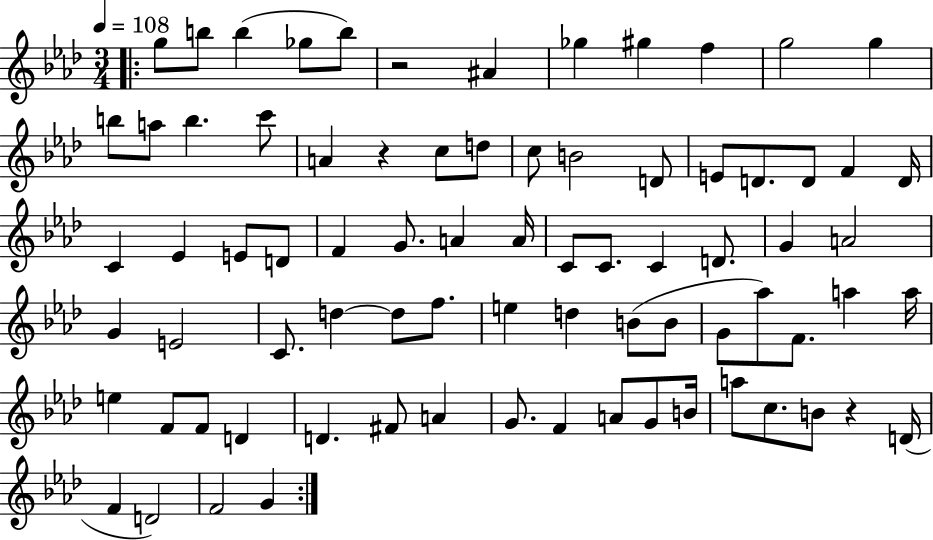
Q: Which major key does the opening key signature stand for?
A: Ab major